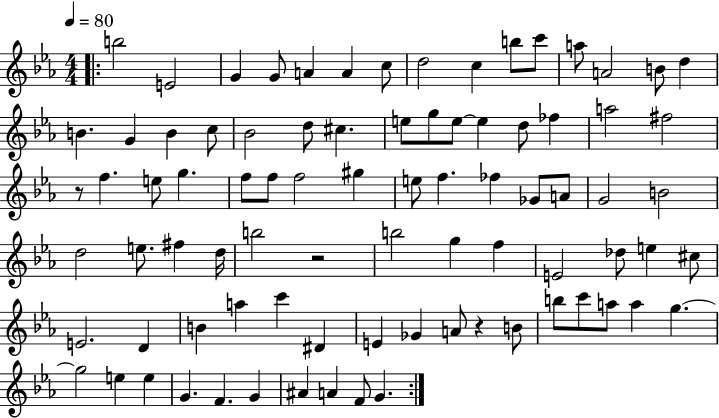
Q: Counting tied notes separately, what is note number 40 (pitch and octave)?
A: Fb5